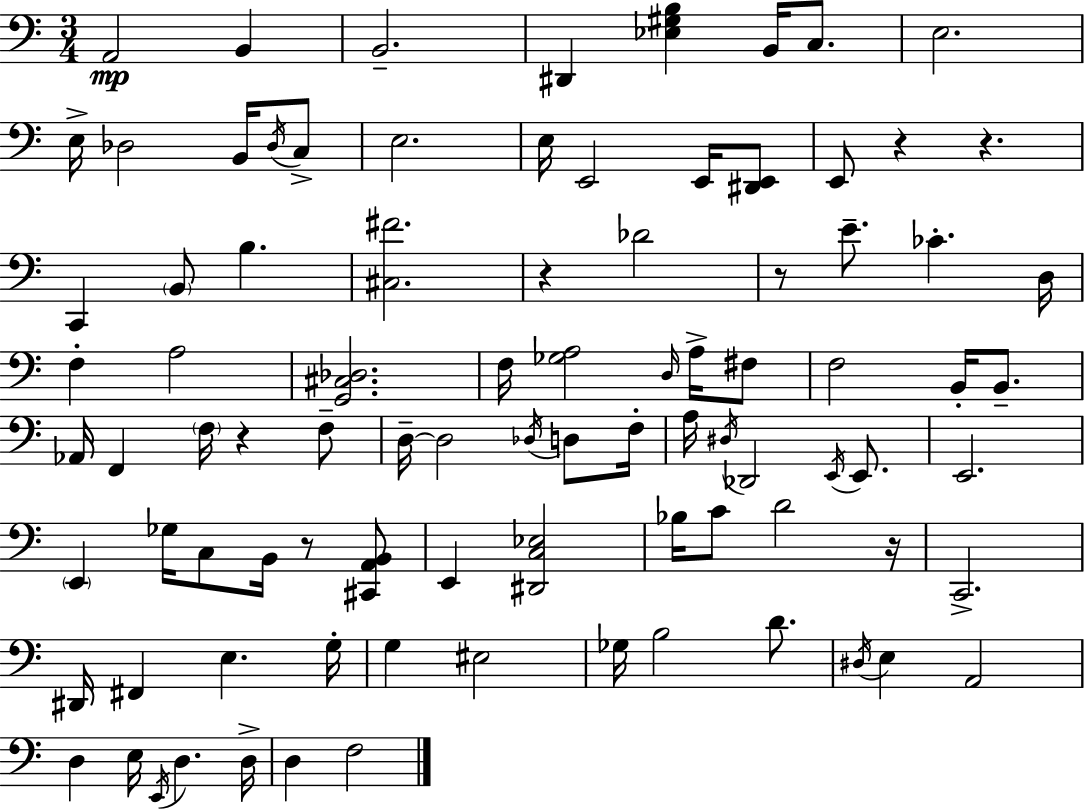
A2/h B2/q B2/h. D#2/q [Eb3,G#3,B3]/q B2/s C3/e. E3/h. E3/s Db3/h B2/s {Db3/s} C3/e E3/h. E3/s E2/h E2/s [D#2,E2]/e E2/e R/q R/q. C2/q B2/e B3/q. [C#3,F#4]/h. R/q Db4/h R/e E4/e. Cb4/q. D3/s F3/q A3/h [G2,C#3,Db3]/h. F3/s [Gb3,A3]/h {D3/s} A3/s F#3/e F3/h B2/s B2/e. Ab2/s F2/q F3/s R/q F3/e D3/s D3/h {Db3/s} D3/e F3/s A3/s {D#3/s} Db2/h {E2/s} E2/e. E2/h. E2/q Gb3/s C3/e B2/s R/e [C#2,A2,B2]/e E2/q [D#2,C3,Eb3]/h Bb3/s C4/e D4/h R/s C2/h. D#2/s F#2/q E3/q. G3/s G3/q E#3/h Gb3/s B3/h D4/e. {D#3/s} E3/q A2/h D3/q E3/s {E2/s} D3/q. D3/s D3/q F3/h